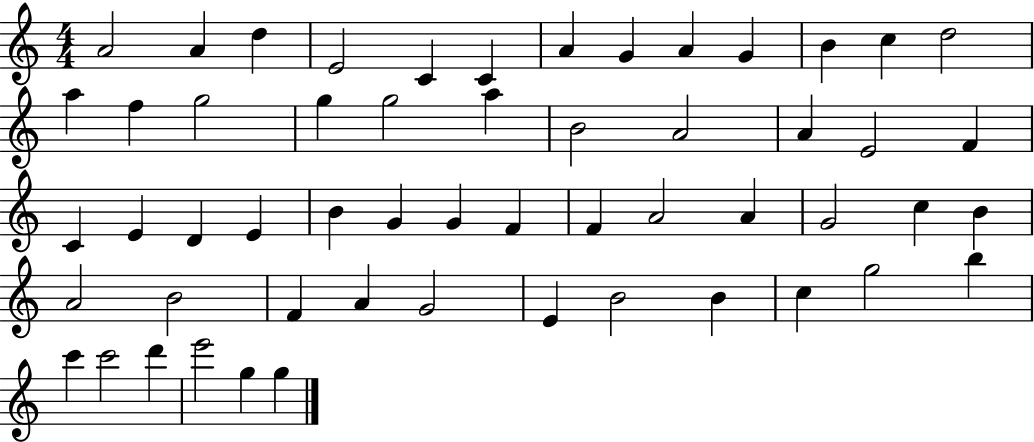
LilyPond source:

{
  \clef treble
  \numericTimeSignature
  \time 4/4
  \key c \major
  a'2 a'4 d''4 | e'2 c'4 c'4 | a'4 g'4 a'4 g'4 | b'4 c''4 d''2 | \break a''4 f''4 g''2 | g''4 g''2 a''4 | b'2 a'2 | a'4 e'2 f'4 | \break c'4 e'4 d'4 e'4 | b'4 g'4 g'4 f'4 | f'4 a'2 a'4 | g'2 c''4 b'4 | \break a'2 b'2 | f'4 a'4 g'2 | e'4 b'2 b'4 | c''4 g''2 b''4 | \break c'''4 c'''2 d'''4 | e'''2 g''4 g''4 | \bar "|."
}